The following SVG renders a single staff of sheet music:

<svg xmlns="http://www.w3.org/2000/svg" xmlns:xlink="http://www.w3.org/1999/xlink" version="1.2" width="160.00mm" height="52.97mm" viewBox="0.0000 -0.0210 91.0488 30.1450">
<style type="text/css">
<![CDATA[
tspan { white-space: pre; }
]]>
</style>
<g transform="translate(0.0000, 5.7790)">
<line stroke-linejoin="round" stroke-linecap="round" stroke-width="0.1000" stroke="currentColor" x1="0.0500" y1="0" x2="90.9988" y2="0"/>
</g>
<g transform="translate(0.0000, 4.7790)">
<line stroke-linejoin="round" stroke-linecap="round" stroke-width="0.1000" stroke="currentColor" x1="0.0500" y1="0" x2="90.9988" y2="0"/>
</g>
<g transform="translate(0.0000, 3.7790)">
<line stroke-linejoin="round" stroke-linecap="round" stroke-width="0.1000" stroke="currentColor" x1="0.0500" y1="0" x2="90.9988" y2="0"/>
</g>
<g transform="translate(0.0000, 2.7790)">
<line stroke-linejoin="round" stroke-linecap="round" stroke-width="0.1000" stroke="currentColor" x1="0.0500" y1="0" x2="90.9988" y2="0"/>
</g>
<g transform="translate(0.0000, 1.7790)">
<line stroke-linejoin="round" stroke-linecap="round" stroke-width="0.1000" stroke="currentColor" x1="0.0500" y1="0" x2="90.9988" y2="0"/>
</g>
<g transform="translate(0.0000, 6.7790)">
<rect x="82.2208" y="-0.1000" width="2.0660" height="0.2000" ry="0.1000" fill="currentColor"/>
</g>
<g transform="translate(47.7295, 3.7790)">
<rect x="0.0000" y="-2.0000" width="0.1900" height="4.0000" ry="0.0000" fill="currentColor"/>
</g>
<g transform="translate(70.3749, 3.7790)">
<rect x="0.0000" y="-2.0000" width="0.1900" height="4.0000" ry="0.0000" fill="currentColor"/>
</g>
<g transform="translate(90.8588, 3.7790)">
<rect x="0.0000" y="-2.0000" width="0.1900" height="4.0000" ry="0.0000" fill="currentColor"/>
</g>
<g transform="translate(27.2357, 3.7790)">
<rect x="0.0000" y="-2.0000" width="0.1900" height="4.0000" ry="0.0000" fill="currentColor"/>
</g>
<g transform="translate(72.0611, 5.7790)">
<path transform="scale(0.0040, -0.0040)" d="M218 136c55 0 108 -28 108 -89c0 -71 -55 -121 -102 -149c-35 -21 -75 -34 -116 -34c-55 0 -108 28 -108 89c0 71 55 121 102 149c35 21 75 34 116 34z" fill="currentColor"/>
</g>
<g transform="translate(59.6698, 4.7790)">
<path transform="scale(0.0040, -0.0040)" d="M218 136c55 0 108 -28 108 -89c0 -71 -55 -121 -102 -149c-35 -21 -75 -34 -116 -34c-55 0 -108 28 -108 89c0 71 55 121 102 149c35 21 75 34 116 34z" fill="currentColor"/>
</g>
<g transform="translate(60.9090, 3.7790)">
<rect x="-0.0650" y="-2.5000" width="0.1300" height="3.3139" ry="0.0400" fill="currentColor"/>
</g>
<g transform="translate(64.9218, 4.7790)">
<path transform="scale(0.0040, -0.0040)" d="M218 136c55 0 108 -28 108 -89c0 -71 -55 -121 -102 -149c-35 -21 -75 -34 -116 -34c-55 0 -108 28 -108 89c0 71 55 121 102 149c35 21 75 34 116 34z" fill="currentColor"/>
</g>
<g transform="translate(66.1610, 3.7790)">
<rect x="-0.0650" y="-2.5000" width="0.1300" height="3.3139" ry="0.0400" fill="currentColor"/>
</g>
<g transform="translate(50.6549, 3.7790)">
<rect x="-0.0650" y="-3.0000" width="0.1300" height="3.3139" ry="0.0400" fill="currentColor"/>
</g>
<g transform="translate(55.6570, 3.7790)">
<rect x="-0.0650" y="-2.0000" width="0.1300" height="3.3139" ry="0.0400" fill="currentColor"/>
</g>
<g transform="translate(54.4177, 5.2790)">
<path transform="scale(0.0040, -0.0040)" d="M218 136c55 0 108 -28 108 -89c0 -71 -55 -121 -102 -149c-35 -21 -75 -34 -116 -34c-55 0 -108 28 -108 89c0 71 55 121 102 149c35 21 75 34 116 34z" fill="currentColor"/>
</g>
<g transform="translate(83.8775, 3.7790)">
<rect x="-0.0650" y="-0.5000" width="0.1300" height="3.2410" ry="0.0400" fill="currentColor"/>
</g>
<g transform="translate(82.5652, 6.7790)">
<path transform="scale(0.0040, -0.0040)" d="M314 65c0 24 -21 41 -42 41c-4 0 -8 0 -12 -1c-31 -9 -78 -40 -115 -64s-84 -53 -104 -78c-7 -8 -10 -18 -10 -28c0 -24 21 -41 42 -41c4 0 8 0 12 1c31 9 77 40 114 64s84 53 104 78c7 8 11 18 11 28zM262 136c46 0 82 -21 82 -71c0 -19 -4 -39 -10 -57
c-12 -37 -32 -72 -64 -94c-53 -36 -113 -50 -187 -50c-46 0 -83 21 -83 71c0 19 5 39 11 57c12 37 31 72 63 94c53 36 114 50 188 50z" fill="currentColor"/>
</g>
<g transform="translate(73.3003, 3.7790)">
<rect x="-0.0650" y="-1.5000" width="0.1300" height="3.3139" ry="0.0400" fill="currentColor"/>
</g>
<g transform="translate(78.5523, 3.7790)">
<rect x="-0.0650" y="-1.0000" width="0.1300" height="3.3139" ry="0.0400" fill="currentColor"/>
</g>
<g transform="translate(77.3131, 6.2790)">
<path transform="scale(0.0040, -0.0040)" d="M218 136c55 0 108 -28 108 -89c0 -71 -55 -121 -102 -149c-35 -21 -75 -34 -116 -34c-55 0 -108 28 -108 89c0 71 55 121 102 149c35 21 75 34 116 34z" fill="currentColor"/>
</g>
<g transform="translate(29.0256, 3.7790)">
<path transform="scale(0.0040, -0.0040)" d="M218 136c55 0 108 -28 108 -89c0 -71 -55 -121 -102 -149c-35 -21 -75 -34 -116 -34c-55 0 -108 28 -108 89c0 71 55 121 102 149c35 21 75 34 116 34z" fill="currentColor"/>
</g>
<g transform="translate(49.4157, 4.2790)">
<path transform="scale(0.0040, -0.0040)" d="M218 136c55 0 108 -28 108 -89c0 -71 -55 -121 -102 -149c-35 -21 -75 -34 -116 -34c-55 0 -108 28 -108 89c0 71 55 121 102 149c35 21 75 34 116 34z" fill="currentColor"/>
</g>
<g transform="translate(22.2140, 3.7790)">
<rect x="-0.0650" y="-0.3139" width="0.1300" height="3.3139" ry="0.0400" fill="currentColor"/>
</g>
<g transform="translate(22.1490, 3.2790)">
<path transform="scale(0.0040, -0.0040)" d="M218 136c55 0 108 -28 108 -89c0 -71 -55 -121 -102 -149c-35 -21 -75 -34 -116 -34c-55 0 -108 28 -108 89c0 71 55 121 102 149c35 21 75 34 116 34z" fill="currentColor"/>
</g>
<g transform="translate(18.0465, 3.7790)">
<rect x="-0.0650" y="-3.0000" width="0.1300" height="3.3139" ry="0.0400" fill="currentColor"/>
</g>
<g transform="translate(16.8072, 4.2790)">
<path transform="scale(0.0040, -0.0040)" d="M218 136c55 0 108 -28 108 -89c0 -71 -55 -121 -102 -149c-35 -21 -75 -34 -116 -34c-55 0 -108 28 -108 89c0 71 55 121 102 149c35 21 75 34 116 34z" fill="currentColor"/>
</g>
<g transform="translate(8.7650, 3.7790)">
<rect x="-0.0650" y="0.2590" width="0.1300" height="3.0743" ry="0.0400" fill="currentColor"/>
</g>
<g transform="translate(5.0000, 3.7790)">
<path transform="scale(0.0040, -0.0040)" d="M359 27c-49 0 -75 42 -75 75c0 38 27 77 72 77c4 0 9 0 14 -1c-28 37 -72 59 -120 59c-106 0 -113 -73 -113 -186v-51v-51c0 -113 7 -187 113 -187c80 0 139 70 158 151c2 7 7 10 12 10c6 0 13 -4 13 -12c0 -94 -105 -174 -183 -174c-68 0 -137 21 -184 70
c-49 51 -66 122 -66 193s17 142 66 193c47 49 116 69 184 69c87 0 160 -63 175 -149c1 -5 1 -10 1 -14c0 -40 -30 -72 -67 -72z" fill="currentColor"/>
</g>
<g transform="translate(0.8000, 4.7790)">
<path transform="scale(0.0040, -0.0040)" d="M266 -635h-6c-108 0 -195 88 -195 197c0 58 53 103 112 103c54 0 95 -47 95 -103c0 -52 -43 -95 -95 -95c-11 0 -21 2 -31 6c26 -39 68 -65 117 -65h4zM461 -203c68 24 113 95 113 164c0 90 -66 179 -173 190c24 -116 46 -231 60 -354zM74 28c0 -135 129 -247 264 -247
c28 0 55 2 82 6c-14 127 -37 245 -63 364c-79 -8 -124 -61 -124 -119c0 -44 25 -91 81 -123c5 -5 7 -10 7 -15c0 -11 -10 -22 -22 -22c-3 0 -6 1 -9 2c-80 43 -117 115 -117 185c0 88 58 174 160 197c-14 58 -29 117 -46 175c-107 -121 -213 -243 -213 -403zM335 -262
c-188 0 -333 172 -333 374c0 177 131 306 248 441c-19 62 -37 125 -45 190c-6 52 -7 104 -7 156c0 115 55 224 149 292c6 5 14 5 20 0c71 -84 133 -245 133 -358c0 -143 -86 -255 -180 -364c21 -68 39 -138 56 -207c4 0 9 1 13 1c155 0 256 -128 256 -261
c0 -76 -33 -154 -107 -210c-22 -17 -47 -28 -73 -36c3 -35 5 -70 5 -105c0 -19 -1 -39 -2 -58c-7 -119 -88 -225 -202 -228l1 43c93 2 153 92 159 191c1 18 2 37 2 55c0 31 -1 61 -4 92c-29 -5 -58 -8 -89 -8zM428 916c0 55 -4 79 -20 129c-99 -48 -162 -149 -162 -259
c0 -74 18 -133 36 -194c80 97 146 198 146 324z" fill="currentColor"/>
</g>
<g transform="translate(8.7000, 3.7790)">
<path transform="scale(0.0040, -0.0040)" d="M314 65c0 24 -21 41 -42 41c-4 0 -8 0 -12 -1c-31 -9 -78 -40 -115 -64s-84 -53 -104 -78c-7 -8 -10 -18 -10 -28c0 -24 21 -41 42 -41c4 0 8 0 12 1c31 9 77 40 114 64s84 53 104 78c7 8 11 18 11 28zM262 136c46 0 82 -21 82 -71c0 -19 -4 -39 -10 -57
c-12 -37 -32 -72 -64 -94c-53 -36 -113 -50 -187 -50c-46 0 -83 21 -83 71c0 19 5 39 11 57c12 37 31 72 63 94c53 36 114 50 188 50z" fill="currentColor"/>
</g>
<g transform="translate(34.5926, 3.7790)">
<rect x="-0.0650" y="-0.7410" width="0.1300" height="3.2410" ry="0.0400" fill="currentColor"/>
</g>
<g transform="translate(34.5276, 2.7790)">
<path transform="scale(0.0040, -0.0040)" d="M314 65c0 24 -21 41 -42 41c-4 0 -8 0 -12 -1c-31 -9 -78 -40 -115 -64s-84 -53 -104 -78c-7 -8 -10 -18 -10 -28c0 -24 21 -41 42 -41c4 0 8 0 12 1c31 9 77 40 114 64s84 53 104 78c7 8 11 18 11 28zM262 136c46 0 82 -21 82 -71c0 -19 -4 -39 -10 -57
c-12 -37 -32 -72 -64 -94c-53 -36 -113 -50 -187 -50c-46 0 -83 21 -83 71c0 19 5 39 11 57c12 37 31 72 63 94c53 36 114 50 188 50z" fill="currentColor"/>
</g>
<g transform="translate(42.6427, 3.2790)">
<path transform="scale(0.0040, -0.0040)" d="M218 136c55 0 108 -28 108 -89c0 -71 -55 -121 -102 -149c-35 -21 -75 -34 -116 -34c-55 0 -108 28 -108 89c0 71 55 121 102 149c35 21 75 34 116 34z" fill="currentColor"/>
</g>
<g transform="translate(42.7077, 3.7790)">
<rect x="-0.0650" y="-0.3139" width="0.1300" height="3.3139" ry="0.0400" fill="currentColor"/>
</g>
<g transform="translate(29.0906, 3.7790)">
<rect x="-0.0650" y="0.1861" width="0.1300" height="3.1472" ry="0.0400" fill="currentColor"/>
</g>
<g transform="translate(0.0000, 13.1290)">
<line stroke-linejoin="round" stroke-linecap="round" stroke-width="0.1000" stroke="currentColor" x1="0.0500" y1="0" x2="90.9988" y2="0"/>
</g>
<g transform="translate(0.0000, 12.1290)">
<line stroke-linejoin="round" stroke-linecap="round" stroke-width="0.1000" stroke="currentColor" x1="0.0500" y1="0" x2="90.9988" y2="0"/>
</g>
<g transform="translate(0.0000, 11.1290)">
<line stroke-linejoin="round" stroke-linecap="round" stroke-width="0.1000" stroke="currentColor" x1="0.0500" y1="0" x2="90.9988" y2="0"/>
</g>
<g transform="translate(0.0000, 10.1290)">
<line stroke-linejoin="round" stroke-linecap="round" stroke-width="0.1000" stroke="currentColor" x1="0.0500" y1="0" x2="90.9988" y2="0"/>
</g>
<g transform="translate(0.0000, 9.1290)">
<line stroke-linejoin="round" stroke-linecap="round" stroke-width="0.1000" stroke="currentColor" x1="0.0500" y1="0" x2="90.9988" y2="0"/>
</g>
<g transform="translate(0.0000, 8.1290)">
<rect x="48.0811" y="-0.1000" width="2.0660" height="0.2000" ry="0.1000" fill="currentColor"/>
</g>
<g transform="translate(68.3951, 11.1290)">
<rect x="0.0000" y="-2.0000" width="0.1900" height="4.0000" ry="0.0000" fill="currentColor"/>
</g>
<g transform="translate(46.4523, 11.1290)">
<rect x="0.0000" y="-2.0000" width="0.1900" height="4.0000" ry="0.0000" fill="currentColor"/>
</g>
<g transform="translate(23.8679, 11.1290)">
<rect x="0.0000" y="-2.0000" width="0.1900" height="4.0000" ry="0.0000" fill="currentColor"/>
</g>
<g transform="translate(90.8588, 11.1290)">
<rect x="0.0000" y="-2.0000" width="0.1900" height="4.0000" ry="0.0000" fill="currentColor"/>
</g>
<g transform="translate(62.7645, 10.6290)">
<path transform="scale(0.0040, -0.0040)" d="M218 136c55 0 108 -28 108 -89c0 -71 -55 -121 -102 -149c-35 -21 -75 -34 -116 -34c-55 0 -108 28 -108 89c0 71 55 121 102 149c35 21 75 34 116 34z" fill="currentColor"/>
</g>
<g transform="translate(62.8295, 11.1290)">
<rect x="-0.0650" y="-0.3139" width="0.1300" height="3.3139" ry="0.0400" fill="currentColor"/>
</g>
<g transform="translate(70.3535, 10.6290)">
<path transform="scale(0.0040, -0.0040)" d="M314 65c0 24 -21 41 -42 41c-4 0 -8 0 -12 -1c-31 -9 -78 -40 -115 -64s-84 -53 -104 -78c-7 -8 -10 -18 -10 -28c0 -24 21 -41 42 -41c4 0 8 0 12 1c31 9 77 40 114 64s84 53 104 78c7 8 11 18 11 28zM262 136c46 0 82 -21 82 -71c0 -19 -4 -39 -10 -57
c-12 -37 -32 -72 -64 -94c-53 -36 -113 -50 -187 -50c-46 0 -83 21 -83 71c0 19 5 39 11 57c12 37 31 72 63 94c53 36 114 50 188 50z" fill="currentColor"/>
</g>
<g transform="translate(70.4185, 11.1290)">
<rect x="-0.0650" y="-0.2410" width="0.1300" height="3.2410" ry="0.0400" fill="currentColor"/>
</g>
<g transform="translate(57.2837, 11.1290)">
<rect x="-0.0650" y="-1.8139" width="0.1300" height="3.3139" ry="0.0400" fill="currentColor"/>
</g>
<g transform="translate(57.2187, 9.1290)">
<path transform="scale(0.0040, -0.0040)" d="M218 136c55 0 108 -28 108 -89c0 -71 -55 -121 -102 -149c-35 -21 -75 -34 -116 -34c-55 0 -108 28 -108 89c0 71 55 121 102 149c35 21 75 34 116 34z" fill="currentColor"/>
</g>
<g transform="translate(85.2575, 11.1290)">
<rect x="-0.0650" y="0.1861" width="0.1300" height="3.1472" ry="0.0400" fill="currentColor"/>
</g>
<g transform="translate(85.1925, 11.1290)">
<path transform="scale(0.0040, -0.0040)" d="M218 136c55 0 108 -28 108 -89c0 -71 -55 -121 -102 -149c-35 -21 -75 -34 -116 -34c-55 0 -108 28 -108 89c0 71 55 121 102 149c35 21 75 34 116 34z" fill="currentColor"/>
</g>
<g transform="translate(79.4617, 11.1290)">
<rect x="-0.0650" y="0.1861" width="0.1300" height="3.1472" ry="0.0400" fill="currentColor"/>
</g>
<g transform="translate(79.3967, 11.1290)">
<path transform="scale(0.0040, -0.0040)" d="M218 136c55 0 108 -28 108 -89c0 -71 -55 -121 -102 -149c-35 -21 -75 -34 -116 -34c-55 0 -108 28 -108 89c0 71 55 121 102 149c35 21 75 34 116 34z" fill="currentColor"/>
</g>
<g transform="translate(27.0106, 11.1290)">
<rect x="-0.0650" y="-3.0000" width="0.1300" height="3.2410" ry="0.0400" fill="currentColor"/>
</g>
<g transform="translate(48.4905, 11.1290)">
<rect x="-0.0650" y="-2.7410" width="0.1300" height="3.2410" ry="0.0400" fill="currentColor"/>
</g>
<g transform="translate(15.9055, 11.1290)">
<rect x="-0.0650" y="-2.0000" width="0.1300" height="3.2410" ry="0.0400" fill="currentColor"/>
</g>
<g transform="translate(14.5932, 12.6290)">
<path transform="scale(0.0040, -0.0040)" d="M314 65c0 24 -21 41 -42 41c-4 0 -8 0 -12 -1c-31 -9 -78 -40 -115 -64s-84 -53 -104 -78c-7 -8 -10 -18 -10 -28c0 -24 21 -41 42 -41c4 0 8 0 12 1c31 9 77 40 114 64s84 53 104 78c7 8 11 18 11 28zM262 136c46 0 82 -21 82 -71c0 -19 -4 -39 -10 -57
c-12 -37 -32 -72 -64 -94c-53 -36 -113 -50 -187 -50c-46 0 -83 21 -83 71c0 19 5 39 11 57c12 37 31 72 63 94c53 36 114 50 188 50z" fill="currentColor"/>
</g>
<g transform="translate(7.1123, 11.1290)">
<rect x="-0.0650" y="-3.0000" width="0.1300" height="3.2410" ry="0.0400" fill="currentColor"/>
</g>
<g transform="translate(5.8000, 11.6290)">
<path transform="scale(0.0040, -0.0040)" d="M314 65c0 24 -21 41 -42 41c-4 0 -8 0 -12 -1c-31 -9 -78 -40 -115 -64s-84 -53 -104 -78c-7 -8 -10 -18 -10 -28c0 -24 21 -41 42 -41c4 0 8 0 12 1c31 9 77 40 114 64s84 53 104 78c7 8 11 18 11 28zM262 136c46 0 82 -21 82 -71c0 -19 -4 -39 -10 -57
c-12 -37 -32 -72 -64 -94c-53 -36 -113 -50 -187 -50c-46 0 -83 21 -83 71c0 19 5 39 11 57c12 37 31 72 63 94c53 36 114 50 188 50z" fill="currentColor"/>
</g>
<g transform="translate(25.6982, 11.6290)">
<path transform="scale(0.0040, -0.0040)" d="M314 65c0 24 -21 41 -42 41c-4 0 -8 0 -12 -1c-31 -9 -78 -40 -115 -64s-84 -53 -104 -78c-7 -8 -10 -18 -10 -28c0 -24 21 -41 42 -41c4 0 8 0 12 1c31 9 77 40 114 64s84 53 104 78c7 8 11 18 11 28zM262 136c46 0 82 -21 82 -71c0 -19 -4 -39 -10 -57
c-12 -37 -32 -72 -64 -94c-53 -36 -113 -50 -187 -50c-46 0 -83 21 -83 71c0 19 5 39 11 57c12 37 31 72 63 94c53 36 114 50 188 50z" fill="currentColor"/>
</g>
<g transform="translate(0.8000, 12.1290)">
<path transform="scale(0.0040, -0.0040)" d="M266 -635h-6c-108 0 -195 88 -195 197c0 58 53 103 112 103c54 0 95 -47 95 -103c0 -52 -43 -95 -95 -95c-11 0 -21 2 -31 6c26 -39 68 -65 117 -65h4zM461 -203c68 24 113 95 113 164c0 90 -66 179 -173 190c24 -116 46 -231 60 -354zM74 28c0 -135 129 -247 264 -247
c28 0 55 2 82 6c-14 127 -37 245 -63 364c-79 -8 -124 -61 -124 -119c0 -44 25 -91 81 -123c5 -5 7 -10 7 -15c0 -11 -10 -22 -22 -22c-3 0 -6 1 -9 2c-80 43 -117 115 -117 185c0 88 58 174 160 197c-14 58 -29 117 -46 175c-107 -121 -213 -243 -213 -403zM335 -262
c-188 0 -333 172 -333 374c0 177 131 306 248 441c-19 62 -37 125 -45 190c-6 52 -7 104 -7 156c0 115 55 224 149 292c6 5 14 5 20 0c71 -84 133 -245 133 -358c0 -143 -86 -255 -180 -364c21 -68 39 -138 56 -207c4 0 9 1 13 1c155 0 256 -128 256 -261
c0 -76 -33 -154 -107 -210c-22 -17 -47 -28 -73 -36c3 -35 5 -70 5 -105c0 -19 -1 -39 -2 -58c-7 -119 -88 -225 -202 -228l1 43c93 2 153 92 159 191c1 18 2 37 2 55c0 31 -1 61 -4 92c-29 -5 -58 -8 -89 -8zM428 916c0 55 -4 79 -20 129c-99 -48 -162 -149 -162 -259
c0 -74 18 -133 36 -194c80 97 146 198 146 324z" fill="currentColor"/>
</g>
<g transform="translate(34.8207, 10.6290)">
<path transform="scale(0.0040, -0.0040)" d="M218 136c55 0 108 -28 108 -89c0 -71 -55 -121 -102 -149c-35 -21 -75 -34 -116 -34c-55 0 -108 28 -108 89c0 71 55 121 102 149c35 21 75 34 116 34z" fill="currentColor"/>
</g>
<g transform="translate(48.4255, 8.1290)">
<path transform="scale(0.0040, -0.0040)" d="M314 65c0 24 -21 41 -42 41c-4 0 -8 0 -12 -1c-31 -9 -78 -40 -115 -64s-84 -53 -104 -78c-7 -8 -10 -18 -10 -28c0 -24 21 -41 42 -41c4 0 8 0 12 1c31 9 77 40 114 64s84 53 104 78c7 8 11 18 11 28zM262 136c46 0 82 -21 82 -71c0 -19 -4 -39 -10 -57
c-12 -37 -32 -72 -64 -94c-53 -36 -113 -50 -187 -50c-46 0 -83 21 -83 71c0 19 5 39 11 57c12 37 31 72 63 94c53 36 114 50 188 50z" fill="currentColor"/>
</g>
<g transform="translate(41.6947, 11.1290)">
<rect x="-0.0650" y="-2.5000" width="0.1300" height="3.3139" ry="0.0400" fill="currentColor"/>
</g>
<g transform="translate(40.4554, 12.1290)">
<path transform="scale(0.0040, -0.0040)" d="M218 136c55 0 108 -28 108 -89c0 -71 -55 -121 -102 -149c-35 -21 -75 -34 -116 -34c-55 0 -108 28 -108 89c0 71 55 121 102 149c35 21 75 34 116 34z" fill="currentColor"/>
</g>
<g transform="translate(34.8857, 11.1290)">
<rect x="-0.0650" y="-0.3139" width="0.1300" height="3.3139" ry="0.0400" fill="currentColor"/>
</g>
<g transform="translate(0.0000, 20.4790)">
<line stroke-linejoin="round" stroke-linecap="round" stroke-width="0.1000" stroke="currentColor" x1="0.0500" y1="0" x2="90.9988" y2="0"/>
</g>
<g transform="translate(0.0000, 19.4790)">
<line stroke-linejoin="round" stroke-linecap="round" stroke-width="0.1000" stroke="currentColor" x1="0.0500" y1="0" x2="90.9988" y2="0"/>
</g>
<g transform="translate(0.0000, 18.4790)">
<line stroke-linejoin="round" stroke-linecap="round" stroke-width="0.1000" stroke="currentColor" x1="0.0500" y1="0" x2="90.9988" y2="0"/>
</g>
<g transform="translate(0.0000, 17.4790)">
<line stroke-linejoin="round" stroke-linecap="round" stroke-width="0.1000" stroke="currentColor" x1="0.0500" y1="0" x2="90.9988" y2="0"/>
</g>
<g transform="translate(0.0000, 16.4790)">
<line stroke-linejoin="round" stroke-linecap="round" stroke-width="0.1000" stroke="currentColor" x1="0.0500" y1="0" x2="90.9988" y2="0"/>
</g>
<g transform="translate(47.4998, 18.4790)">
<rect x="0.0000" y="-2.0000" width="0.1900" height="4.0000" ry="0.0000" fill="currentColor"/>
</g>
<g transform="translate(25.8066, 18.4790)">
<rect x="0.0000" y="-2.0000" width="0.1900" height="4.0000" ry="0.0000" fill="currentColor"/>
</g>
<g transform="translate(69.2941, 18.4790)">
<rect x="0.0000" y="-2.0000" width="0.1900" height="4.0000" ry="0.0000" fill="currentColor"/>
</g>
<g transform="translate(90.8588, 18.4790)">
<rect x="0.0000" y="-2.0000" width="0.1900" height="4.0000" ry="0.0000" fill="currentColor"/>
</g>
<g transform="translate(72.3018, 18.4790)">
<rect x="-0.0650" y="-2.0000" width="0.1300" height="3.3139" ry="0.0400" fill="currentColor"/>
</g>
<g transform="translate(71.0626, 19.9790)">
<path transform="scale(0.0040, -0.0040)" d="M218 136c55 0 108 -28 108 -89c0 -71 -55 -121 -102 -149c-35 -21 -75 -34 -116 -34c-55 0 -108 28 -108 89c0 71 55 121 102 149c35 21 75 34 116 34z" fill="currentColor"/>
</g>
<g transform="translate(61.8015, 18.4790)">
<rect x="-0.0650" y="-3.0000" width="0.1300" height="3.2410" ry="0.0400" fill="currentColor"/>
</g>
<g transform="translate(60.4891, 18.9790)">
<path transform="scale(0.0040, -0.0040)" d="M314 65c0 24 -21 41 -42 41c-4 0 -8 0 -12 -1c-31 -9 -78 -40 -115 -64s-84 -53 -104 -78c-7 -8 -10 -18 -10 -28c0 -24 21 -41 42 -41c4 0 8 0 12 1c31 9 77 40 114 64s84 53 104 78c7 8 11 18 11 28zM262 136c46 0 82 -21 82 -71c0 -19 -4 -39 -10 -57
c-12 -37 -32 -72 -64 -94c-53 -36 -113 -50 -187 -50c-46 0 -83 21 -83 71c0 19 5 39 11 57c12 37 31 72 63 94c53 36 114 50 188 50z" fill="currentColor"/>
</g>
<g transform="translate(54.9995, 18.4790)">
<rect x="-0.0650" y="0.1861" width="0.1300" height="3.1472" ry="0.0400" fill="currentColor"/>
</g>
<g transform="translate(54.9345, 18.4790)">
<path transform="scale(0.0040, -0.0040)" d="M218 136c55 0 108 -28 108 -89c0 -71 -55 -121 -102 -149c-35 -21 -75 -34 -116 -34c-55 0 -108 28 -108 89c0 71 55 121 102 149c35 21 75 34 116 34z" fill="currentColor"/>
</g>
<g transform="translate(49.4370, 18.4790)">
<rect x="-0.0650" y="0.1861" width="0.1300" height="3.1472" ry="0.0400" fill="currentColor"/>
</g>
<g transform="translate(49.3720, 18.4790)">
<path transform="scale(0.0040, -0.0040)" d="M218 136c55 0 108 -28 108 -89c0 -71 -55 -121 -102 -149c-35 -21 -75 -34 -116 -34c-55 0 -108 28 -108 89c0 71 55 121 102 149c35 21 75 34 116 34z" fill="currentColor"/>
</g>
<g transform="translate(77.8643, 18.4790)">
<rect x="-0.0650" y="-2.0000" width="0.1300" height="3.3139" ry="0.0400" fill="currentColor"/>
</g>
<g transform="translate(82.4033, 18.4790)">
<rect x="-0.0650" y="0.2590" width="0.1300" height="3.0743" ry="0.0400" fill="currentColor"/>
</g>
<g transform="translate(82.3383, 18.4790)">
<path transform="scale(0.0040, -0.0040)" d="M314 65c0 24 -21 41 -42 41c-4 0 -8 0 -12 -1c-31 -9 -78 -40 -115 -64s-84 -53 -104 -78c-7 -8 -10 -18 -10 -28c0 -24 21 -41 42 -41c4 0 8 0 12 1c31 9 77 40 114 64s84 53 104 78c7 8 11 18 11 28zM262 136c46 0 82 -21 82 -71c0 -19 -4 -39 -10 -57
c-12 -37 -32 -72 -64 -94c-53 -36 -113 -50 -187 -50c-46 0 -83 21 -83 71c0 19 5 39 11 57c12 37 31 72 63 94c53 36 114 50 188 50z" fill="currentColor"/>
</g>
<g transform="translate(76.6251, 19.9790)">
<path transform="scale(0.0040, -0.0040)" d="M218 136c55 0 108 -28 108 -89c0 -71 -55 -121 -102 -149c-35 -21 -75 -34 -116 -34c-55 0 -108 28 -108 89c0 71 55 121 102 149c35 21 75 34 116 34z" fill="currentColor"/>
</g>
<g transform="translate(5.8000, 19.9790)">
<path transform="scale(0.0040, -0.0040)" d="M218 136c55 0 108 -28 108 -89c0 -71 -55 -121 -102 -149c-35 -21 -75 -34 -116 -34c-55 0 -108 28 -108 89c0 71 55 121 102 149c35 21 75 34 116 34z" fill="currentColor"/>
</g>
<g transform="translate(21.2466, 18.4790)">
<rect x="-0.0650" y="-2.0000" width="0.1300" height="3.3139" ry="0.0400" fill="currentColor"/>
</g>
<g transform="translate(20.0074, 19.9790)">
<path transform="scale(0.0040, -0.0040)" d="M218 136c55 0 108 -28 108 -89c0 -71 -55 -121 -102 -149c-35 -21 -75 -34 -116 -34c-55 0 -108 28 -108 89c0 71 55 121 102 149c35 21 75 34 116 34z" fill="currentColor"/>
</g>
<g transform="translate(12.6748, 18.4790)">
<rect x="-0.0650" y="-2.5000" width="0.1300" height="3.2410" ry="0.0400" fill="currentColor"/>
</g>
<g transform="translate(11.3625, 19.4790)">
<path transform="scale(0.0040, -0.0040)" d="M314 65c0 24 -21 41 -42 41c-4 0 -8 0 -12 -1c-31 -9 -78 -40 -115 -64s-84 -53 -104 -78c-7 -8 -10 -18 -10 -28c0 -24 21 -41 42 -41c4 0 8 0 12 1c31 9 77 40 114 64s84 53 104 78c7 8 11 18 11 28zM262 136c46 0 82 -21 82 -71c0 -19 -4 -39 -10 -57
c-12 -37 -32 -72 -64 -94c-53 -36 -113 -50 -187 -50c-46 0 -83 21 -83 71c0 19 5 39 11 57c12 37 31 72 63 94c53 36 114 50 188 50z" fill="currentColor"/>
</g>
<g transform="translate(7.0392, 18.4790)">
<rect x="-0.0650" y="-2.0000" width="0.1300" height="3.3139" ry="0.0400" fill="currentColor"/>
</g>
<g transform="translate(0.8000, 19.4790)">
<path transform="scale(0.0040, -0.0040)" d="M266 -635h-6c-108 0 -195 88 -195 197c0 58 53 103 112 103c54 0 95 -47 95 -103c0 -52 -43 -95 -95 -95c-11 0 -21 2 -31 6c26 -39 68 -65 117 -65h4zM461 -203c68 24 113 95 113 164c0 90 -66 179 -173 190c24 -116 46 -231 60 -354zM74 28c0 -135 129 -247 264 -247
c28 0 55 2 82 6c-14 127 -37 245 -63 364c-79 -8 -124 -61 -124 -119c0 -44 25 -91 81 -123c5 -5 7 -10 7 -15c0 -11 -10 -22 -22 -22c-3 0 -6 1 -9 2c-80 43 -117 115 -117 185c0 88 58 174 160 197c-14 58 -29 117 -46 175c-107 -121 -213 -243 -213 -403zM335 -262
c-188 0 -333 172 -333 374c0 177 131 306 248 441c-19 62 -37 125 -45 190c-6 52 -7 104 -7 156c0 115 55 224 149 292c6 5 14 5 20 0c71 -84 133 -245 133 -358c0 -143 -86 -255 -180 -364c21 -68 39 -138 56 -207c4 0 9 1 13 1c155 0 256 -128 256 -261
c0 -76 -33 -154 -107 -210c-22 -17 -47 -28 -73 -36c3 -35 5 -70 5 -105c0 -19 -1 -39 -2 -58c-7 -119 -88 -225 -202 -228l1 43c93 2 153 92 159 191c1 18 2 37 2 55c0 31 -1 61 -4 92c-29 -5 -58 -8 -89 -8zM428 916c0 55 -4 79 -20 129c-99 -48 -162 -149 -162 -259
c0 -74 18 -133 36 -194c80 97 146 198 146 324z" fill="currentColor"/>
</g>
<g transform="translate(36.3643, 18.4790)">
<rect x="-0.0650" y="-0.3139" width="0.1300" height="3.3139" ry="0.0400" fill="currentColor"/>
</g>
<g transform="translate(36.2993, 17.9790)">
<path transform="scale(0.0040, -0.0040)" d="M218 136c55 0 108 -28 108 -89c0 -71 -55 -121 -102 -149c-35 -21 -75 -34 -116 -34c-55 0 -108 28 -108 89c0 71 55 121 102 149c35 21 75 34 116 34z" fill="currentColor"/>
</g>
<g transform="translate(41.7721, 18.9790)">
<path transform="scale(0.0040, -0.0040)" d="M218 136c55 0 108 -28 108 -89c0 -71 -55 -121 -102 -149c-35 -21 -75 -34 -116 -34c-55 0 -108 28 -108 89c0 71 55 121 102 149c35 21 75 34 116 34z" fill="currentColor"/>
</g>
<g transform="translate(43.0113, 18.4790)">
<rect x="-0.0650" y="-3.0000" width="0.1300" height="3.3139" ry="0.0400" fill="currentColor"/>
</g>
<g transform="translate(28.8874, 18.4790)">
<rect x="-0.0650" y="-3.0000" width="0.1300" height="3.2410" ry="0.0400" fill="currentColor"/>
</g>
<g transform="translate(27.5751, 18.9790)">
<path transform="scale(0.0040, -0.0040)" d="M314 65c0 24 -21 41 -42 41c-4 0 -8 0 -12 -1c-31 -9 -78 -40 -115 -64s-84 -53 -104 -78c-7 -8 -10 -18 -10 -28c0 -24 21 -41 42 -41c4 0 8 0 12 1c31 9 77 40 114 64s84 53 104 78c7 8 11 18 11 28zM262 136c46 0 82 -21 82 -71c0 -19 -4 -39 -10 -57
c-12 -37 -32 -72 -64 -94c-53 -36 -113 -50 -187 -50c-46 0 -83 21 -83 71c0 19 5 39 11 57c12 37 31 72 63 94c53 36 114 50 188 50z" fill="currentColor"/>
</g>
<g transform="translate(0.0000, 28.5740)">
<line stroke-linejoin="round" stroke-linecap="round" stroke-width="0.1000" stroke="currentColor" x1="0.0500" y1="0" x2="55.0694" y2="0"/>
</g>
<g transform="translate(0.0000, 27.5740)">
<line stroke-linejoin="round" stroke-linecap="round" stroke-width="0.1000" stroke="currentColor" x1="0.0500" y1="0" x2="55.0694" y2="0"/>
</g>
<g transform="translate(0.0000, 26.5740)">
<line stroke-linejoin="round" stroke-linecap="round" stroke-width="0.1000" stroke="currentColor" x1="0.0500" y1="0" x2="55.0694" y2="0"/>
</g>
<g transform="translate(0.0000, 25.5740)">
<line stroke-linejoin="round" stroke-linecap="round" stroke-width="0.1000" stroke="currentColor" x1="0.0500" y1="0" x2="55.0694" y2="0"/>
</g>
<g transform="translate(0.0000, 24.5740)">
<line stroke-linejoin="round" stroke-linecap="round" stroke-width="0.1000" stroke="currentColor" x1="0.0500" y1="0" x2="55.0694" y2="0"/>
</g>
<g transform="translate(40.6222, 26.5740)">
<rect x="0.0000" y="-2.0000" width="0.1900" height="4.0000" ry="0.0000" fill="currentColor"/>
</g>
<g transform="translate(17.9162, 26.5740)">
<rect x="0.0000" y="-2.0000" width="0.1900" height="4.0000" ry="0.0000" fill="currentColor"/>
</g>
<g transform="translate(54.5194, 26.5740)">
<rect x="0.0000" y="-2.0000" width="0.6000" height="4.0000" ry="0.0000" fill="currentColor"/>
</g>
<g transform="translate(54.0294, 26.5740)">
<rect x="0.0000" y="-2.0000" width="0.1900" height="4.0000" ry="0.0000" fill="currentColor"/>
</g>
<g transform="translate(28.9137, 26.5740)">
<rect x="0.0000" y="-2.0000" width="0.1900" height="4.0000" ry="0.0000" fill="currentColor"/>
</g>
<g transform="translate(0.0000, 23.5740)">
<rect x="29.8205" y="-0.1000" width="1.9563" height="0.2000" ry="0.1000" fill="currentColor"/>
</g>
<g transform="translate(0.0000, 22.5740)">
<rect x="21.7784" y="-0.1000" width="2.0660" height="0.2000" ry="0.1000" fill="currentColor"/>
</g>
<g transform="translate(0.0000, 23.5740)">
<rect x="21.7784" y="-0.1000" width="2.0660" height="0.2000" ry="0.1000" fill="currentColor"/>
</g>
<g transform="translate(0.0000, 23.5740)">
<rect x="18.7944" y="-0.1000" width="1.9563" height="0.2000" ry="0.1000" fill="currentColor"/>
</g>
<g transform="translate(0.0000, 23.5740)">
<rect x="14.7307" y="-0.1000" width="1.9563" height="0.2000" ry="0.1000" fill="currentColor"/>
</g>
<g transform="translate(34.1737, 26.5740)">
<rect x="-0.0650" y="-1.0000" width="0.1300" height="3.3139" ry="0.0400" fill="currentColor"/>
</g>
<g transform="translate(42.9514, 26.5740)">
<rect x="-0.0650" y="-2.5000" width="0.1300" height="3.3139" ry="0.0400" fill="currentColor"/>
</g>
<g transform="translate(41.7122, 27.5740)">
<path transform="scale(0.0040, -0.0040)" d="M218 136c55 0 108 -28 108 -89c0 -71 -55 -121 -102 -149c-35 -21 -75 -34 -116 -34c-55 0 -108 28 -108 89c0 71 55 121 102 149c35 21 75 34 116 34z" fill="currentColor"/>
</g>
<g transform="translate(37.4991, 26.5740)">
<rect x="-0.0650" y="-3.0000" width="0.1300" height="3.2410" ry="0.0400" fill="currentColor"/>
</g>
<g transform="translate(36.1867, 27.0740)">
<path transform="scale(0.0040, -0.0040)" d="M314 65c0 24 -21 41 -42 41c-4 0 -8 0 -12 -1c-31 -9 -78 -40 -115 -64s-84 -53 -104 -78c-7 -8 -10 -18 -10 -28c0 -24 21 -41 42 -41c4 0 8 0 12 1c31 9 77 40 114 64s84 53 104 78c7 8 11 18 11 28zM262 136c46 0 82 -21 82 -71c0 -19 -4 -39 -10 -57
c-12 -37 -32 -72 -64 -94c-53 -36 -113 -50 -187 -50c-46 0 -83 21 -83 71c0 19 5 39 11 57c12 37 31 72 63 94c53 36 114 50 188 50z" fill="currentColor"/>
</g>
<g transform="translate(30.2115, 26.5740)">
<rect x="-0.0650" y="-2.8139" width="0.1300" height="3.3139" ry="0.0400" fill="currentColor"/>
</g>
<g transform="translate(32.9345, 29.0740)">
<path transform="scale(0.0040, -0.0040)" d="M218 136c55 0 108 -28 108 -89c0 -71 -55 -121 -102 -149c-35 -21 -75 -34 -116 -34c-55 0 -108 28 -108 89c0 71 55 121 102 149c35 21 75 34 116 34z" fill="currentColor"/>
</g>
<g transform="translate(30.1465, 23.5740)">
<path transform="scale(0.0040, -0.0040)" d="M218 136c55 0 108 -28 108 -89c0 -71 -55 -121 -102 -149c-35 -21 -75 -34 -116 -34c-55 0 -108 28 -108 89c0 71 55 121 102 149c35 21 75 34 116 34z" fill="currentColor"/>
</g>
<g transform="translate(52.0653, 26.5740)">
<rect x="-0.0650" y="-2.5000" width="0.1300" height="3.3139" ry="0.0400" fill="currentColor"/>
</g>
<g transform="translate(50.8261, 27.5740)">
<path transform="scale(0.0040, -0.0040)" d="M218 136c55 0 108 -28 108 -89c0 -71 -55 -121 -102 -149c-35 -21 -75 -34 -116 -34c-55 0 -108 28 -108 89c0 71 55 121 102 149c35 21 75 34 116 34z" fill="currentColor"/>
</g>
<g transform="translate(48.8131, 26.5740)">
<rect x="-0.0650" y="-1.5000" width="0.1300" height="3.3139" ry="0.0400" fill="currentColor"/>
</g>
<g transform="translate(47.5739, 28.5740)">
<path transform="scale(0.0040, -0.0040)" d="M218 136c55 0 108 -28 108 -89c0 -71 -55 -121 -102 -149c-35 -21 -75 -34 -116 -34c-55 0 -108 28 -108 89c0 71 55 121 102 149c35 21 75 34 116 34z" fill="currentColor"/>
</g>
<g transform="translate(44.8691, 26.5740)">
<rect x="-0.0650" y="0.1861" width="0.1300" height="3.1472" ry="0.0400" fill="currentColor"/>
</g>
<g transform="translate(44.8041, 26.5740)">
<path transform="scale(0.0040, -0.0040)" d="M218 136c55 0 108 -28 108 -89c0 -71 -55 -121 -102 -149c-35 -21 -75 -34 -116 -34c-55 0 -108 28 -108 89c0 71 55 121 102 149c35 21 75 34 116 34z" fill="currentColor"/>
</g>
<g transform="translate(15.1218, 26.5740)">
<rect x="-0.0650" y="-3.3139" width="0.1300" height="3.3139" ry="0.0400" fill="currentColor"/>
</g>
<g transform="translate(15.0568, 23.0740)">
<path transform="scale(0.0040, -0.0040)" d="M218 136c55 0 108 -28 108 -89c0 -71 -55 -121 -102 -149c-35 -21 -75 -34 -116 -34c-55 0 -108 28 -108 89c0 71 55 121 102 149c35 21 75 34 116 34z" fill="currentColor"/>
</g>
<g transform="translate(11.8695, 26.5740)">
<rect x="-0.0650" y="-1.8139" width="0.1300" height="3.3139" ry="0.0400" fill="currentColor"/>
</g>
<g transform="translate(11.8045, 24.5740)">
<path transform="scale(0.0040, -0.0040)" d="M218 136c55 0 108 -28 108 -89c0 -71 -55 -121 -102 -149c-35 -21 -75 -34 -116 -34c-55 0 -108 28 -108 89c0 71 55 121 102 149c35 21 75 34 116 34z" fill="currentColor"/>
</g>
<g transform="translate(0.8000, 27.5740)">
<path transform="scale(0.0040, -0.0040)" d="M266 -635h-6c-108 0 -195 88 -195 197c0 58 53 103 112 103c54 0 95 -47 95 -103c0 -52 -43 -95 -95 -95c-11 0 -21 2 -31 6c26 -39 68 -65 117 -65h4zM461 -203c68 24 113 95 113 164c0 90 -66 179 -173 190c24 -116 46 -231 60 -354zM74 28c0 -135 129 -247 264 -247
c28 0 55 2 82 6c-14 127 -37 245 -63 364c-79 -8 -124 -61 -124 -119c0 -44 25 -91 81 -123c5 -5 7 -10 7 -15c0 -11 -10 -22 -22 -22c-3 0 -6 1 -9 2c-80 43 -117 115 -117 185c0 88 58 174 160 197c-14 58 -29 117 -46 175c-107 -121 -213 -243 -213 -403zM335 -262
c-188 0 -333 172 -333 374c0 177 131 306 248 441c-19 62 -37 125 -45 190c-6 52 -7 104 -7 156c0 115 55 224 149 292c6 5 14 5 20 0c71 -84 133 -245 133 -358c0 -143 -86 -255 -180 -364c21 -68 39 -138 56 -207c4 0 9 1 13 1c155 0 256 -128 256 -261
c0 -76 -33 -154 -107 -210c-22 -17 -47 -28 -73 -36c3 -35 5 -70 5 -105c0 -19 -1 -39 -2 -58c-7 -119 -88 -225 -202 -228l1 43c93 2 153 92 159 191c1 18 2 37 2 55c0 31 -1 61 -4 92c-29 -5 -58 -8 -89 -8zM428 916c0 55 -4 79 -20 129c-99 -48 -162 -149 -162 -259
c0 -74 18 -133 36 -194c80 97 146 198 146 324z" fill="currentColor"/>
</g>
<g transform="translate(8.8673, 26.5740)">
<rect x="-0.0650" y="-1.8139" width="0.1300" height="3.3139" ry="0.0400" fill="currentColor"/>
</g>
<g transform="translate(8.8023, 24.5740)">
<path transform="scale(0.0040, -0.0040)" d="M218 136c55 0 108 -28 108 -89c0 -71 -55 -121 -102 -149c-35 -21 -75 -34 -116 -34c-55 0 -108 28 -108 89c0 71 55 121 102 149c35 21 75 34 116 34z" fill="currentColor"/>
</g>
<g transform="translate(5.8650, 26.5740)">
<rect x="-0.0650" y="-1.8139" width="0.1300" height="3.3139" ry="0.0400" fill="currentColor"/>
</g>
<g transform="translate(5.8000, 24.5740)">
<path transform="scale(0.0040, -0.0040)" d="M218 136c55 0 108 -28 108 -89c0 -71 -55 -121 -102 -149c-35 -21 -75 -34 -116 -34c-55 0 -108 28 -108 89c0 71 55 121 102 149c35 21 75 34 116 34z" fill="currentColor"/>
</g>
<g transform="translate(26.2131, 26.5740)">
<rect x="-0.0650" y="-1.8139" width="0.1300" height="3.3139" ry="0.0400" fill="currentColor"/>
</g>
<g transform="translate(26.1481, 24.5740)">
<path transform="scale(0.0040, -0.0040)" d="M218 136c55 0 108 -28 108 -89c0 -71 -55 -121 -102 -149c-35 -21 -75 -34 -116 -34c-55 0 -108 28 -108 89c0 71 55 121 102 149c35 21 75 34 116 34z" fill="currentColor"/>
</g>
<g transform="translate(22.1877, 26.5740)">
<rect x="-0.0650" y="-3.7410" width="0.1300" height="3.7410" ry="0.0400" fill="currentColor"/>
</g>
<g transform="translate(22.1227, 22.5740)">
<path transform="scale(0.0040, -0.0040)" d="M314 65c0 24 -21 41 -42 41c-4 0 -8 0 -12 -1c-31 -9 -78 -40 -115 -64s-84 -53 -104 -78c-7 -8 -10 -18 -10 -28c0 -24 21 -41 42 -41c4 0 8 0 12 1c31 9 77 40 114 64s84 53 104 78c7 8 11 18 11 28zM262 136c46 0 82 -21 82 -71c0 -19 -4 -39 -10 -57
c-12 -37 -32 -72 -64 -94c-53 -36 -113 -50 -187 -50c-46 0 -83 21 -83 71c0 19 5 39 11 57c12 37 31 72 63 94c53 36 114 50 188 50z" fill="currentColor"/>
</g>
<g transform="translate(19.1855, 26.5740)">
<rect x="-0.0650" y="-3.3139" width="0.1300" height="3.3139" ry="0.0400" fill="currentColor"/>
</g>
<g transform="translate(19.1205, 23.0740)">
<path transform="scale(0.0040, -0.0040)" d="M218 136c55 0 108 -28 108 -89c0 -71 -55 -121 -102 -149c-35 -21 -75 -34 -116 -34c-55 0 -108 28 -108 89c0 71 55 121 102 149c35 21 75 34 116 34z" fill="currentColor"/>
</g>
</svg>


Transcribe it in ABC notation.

X:1
T:
M:C
L:1/8
K:C
B4 A2 c2 | B2 d4 c2 | A2 F2 G2 G2 | E2 D2 C4 |
A4 F4 | A4 c2 G2 | a4 f2 c2 | c4 B2 B2 |
F2 G4 F2 | A4 c2 A2 | B2 B2 A4 | F2 F2 B4 |
f2 f2 f2 b2 | b2 c'4 f2 | a2 D2 A4 | G2 B2 E2 G2 |]